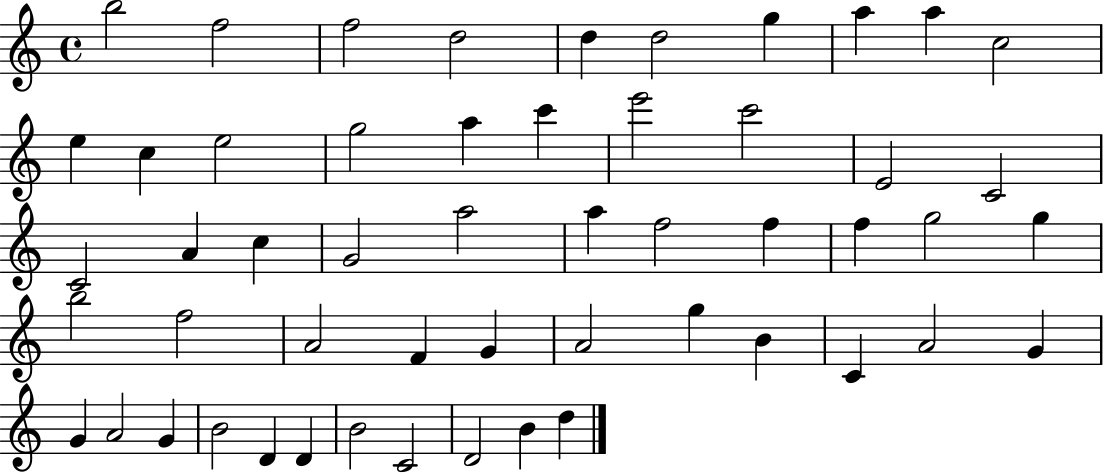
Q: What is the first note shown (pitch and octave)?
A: B5